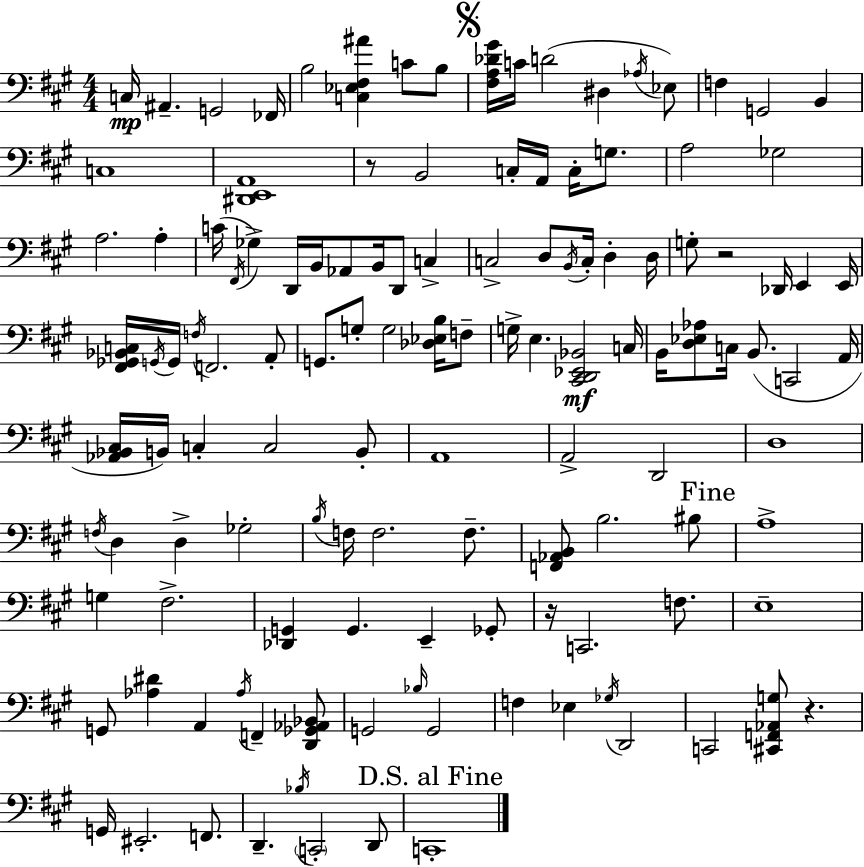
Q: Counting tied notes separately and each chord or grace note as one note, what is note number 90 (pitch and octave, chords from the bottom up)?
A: G3